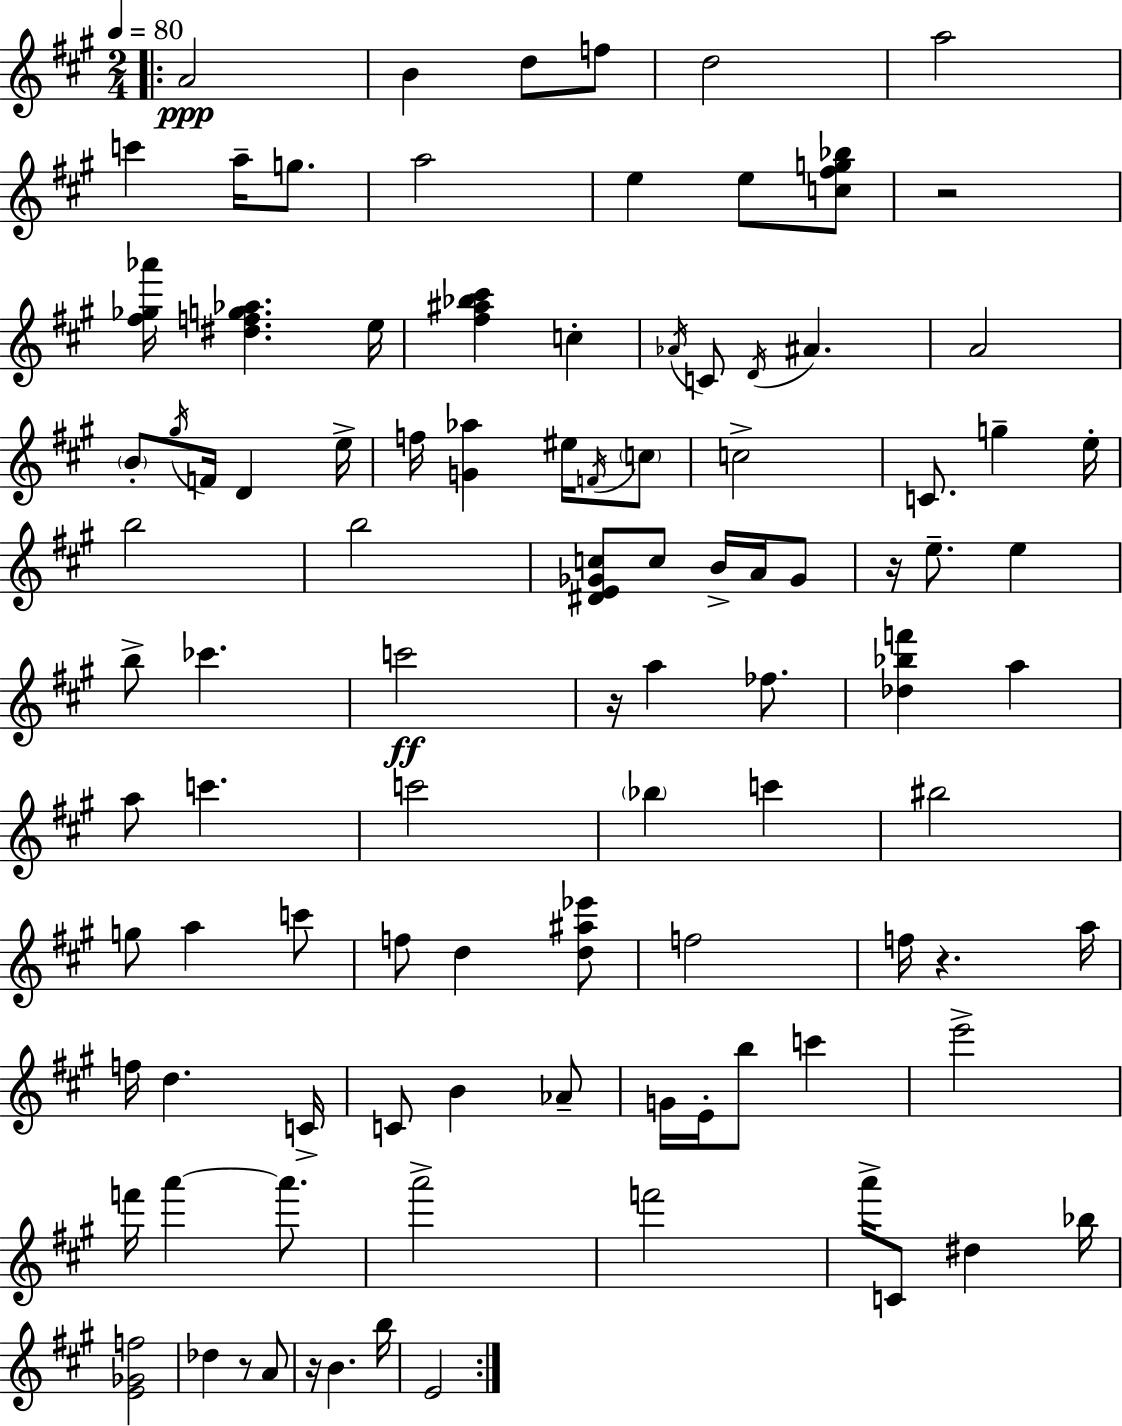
{
  \clef treble
  \numericTimeSignature
  \time 2/4
  \key a \major
  \tempo 4 = 80
  \repeat volta 2 { \bar ".|:" a'2\ppp | b'4 d''8 f''8 | d''2 | a''2 | \break c'''4 a''16-- g''8. | a''2 | e''4 e''8 <c'' fis'' g'' bes''>8 | r2 | \break <fis'' ges'' aes'''>16 <dis'' f'' g'' aes''>4. e''16 | <fis'' ais'' bes'' cis'''>4 c''4-. | \acciaccatura { aes'16 } c'8 \acciaccatura { d'16 } ais'4. | a'2 | \break \parenthesize b'8-. \acciaccatura { gis''16 } f'16 d'4 e''16-> | f''16 <g' aes''>4 eis''16 \acciaccatura { f'16 } \parenthesize c''8 | c''2-> | c'8. g''4-- e''16-. | \break b''2 | b''2 | <dis' e' ges' c''>8 c''8 b'16-> a'16 ges'8 | r16 e''8.-- e''4 | \break b''8-> ces'''4. | c'''2\ff | r16 a''4 fes''8. | <des'' bes'' f'''>4 a''4 | \break a''8 c'''4. | c'''2 | \parenthesize bes''4 c'''4 | bis''2 | \break g''8 a''4 c'''8 | f''8 d''4 <d'' ais'' ees'''>8 | f''2 | f''16 r4. a''16 | \break f''16 d''4. c'16-> | c'8 b'4 aes'8-- | g'16 e'16-. b''8 c'''4 | e'''2-> | \break f'''16 a'''4~ a'''8. | a'''2-> | f'''2 | a'''16-> c'8 dis''4 bes''16 | \break <e' ges' f''>2 | des''4 r8 a'8 | r16 b'4. b''16 | e'2 | \break }
}